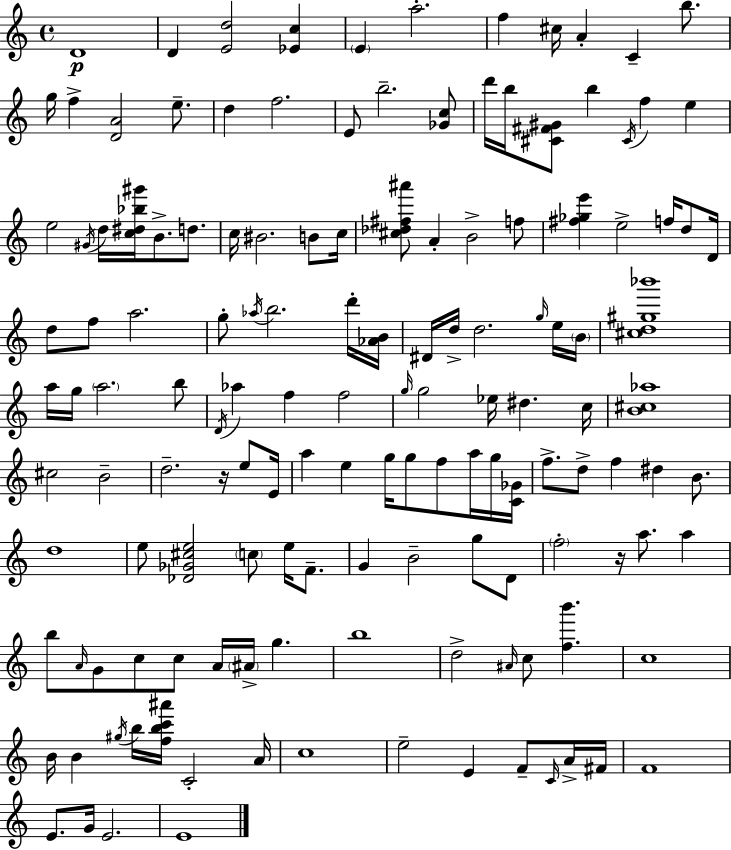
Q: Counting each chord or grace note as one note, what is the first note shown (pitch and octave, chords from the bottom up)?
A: D4